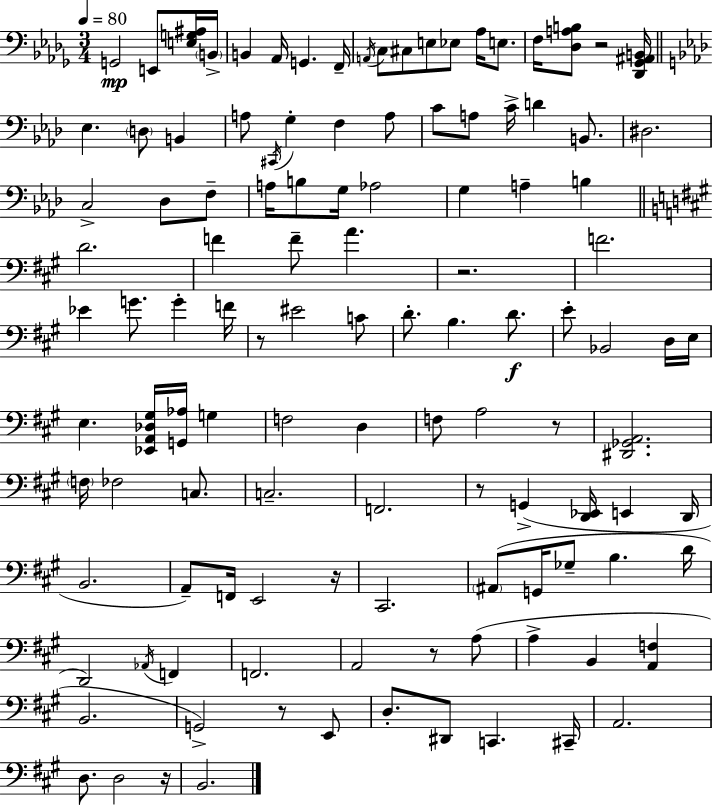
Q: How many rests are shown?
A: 9